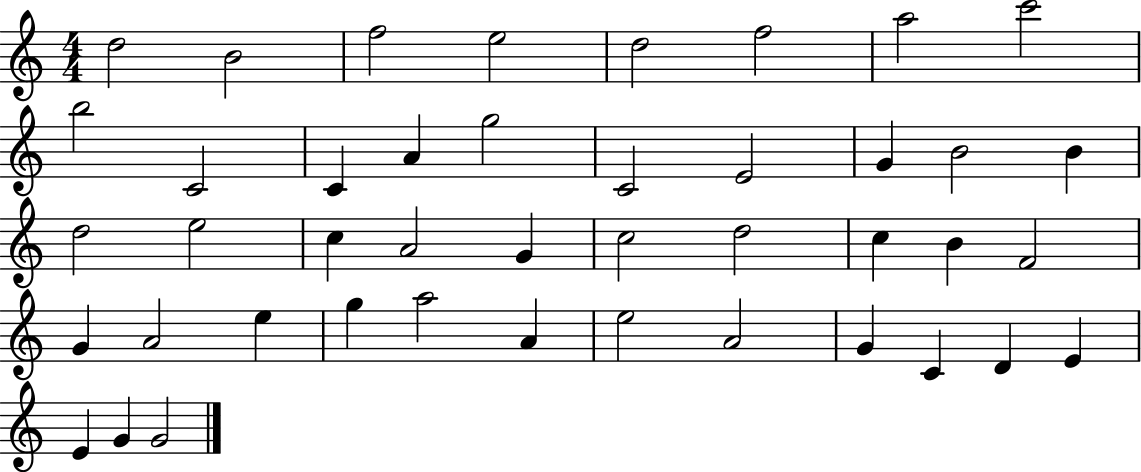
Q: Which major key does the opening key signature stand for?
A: C major